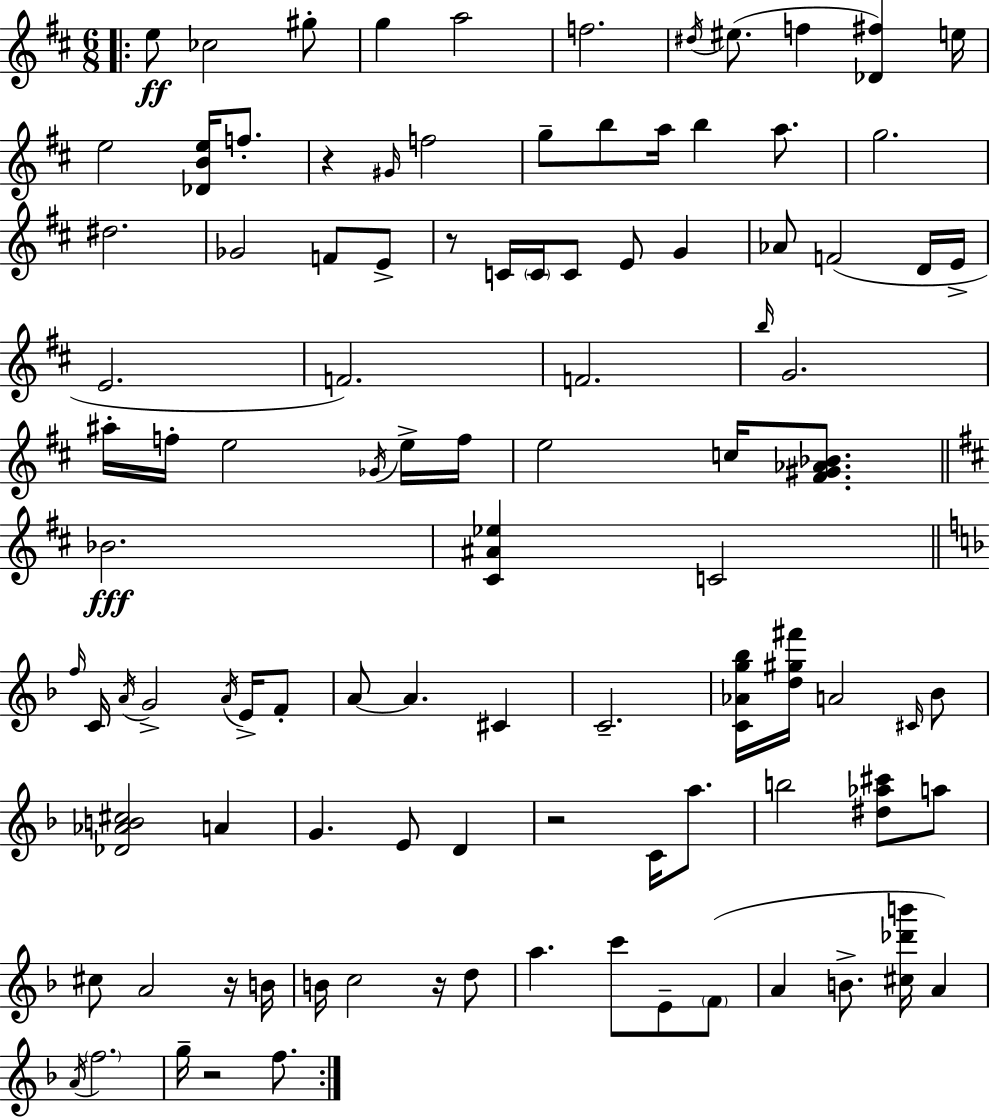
X:1
T:
M:6/8
L:1/8
K:D
|: !ff!e _c4 .^g | g2 a4 | =f6 | {/^d/2} (^e3/2 =f2 [_D^f]2) =e/2 |
e4 [_DBe]/2 .=f3/2 | z2 {^G/2} =f4 | !tenuto!g b a/2 b2 a3/2 | g6 |
^d6 | _G4 =F !accent!E | z =C/2 =C/2 =C E G2 | _A (=F4 D/2 !accent!E/2 |
E6 | =F6) | =F6 | {b/2} G6 |
.^a/2 .=f/2 e4 {/_G/2} !accent!e/2 =f/2 | e4 =c/2 [F^G_A_B]3/2 ||
K:Bm
!fff!_B6 | [C^A_e]2 =C4 ||
K:F
{f/2} C/2 {/A/2} !accent!G4 {/A/2} !accent!E/2 .F | A- A3 ^C2 | !tenuto!C6 | [C_Agb]/2 [d^g^f']/2 =A4 {^C/2} B |
[_D_A=B^c]4 =A2 | G3 E D2 | z4 C/2 a3/2 | =b4 [^d_a^c'] =a |
^c A4 z/2 =B/2 | =B/2 c4 z/2 d | a3 c' !tenuto!E (F | A2 !accent!=B3/2 [^c_d'=b']/2 A2) |
{/A/2} f6 | !tenuto!g/2 z4 f3/2 :|